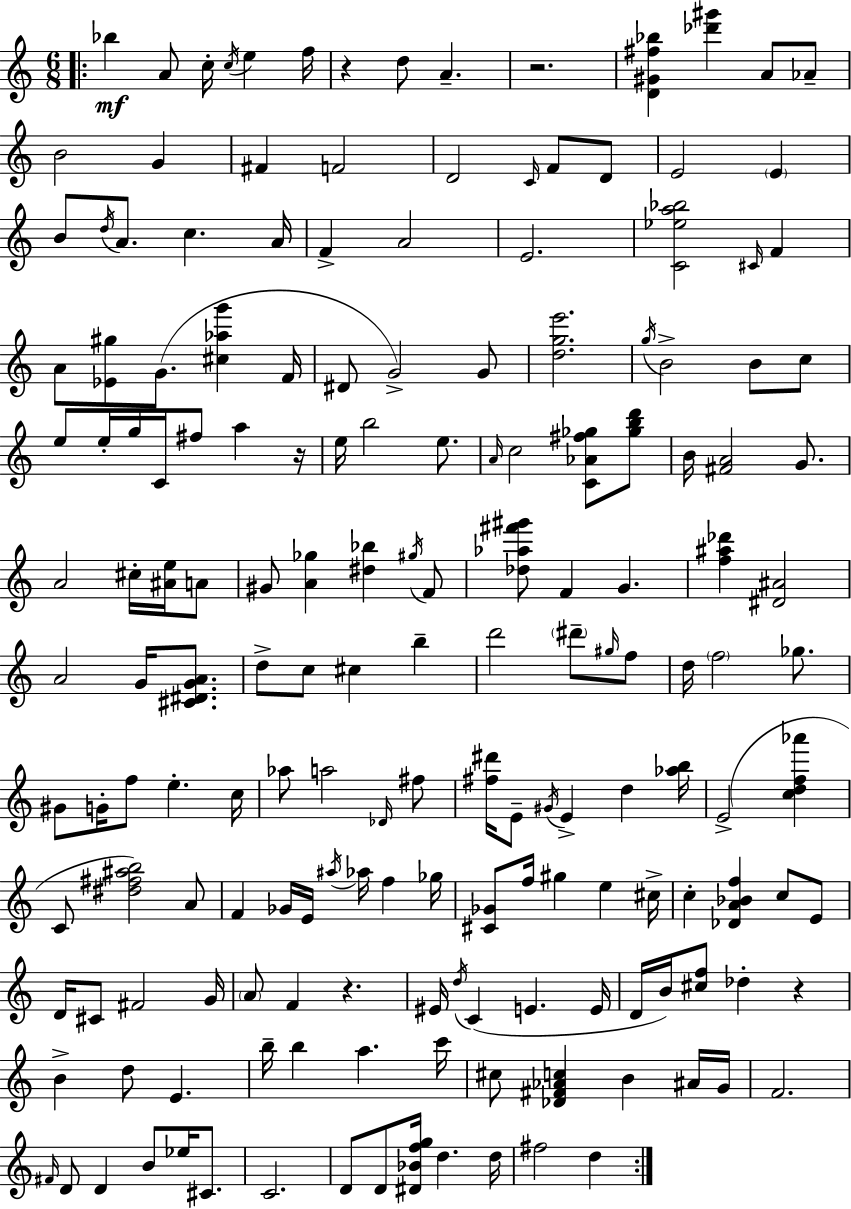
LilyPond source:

{
  \clef treble
  \numericTimeSignature
  \time 6/8
  \key a \minor
  \repeat volta 2 { \bar ".|:" bes''4\mf a'8 c''16-. \acciaccatura { c''16 } e''4 f''16 | r4 d''8 a'4.-- | r2. | <d' gis' fis'' bes''>4 <des''' gis'''>4 a'8 aes'8-- | \break b'2 g'4 | fis'4 f'2 | d'2 \grace { c'16 } f'8 d'8 | e'2 \parenthesize e'4 | \break b'8 \acciaccatura { d''16 } a'8. c''4. a'16 | f'4-> a'2 | e'2. | <c' ees'' a'' bes''>2 \grace { cis'16 } f'4 | \break a'8 <ees' gis''>8 g'8.( <cis'' aes'' g'''>4 f'16 | dis'8 g'2->) g'8 | <d'' g'' e'''>2. | \acciaccatura { g''16 } b'2-> b'8 c''8 | \break e''8 e''16-. g''16 c'16 fis''8 a''4 r16 | e''16 b''2 e''8. | \grace { a'16 } c''2 <c' aes' fis'' ges''>8 <ges'' b'' d'''>8 | b'16 <fis' a'>2 g'8. | \break a'2 cis''16-. <ais' e''>16 a'8 | gis'8 <a' ges''>4 <dis'' bes''>4 \acciaccatura { gis''16 } f'8 | <des'' aes'' fis''' gis'''>8 f'4 g'4. | <f'' ais'' des'''>4 <dis' ais'>2 | \break a'2 g'16 <cis' dis' g' a'>8. | d''8-> c''8 cis''4 b''4-- | d'''2 \parenthesize dis'''8-- \grace { gis''16 } f''8 | d''16 \parenthesize f''2 ges''8. | \break gis'8 g'16-. f''8 e''4.-. c''16 | aes''8 a''2 \grace { des'16 } fis''8 | <fis'' dis'''>16 e'8-- \acciaccatura { gis'16 } e'4-> d''4 <aes'' b''>16 | e'2->( <c'' d'' f'' aes'''>4 | \break c'8 <dis'' fis'' ais'' b''>2) a'8 | f'4 ges'16 e'16 \acciaccatura { ais''16 } aes''16 f''4 ges''16 | <cis' ges'>8 f''16 gis''4 e''4 cis''16-> | c''4-. <des' a' bes' f''>4 c''8 e'8 | \break d'16 cis'8 fis'2 g'16 | \parenthesize a'8 f'4 r4. | eis'16 \acciaccatura { d''16 }( c'4 e'4. e'16 | d'16 b'16) <cis'' f''>8 des''4-. r4 | \break b'4-> d''8 e'4. | b''16-- b''4 a''4. c'''16 | cis''8 <des' fis' aes' c''>4 b'4 ais'16 g'16 | f'2. | \break \grace { fis'16 } d'8 d'4 b'8 ees''16 cis'8. | c'2. | d'8 d'8 <dis' bes' f'' g''>16 d''4. d''16 | fis''2 d''4 | \break }
}